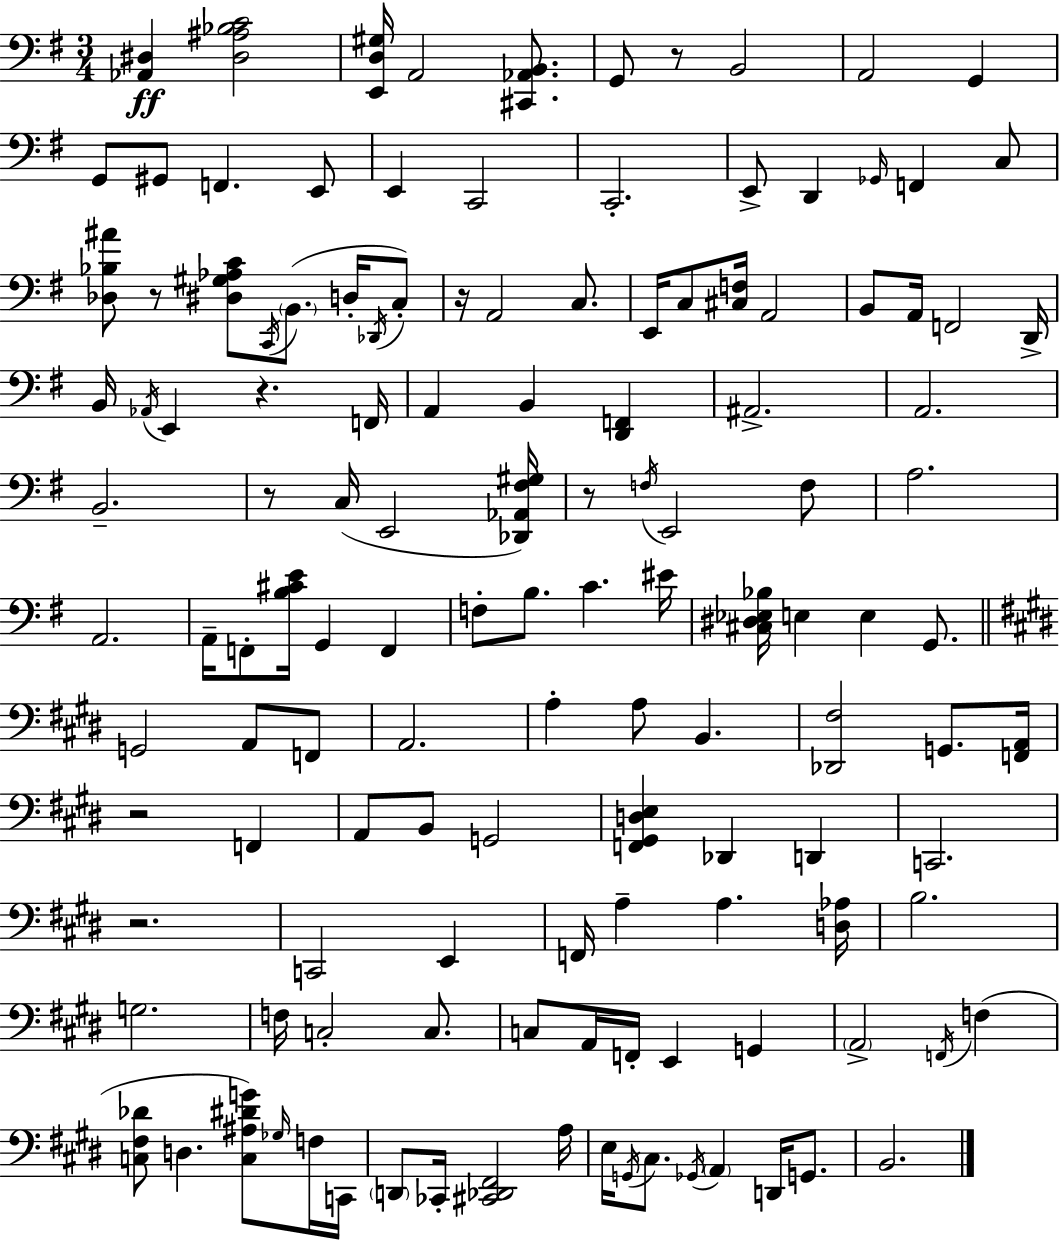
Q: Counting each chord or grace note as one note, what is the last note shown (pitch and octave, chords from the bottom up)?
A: B2